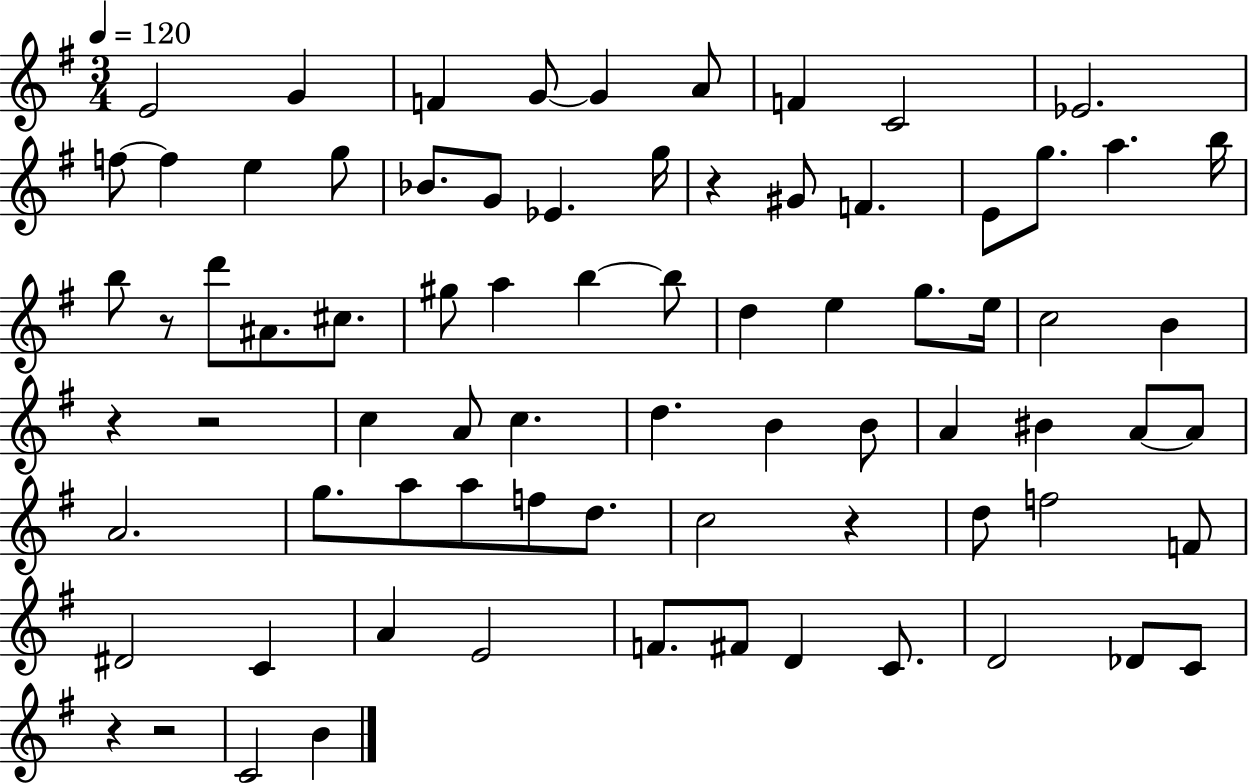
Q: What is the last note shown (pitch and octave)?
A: B4